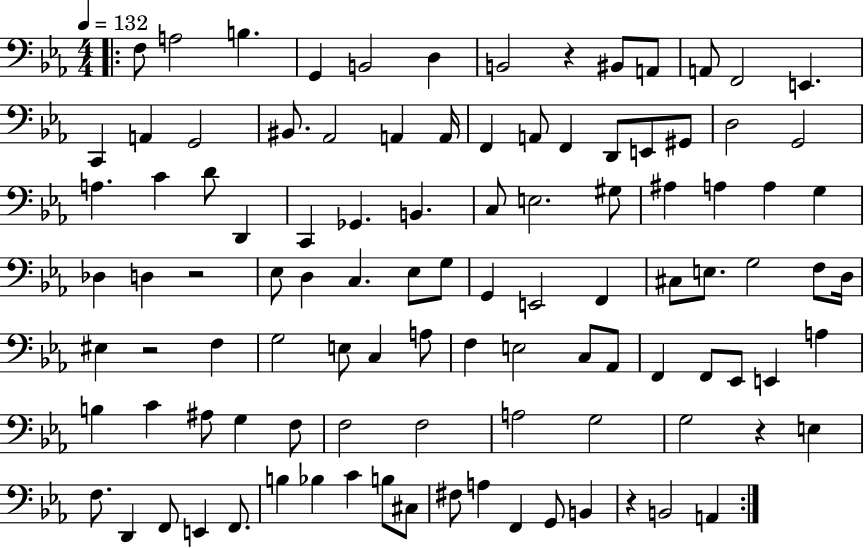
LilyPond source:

{
  \clef bass
  \numericTimeSignature
  \time 4/4
  \key ees \major
  \tempo 4 = 132
  \repeat volta 2 { \bar ".|:" f8 a2 b4. | g,4 b,2 d4 | b,2 r4 bis,8 a,8 | a,8 f,2 e,4. | \break c,4 a,4 g,2 | bis,8. aes,2 a,4 a,16 | f,4 a,8 f,4 d,8 e,8 gis,8 | d2 g,2 | \break a4. c'4 d'8 d,4 | c,4 ges,4. b,4. | c8 e2. gis8 | ais4 a4 a4 g4 | \break des4 d4 r2 | ees8 d4 c4. ees8 g8 | g,4 e,2 f,4 | cis8 e8. g2 f8 d16 | \break eis4 r2 f4 | g2 e8 c4 a8 | f4 e2 c8 aes,8 | f,4 f,8 ees,8 e,4 a4 | \break b4 c'4 ais8 g4 f8 | f2 f2 | a2 g2 | g2 r4 e4 | \break f8. d,4 f,8 e,4 f,8. | b4 bes4 c'4 b8 cis8 | fis8 a4 f,4 g,8 b,4 | r4 b,2 a,4 | \break }
}